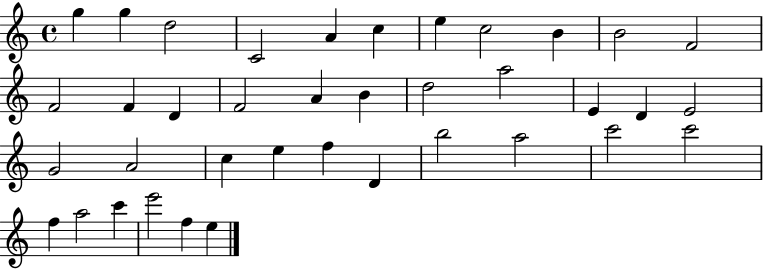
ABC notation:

X:1
T:
M:C
L:1/8
K:C
g2 g2 d4 | C4 A2 c2 | e2 c4 B2 | B4 F4 |
F4 F2 D2 | F4 A2 B2 | d4 a4 | E2 D2 E4 |
G4 A4 | c2 e2 f2 D2 | b4 a4 | c'4 c'4 |
f2 a4 c'2 | e'4 f2 e2 |]